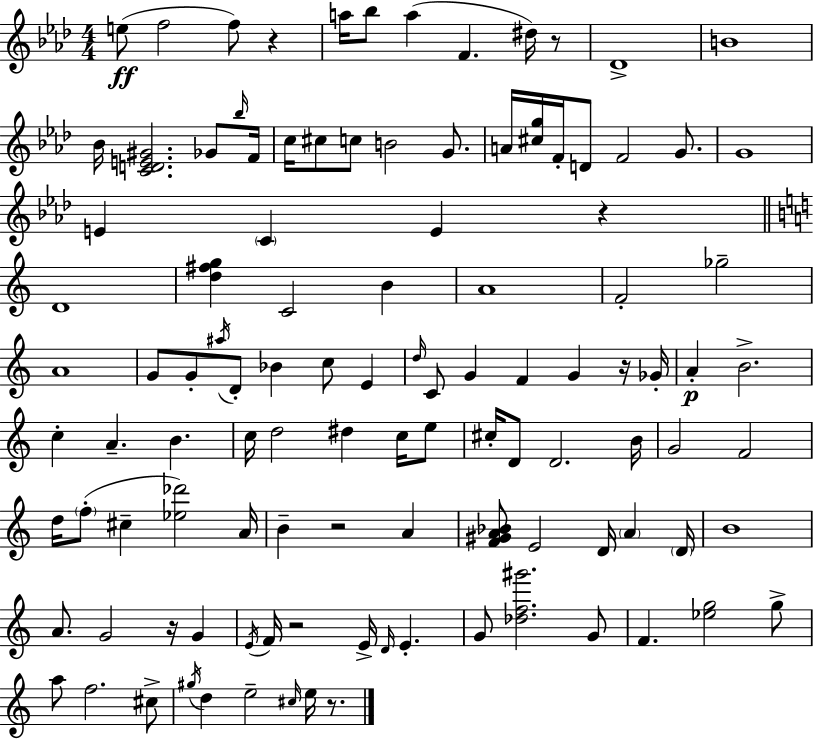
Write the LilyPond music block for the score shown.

{
  \clef treble
  \numericTimeSignature
  \time 4/4
  \key f \minor
  e''8(\ff f''2 f''8) r4 | a''16 bes''8 a''4( f'4. dis''16) r8 | des'1-> | b'1 | \break bes'16 <c' d' e' gis'>2. ges'8 \grace { bes''16 } f'16 | c''16 cis''8 c''8 b'2 g'8. | a'16 <cis'' g''>16 f'16-. d'8 f'2 g'8. | g'1 | \break e'4 \parenthesize c'4 e'4 r4 | \bar "||" \break \key c \major d'1 | <d'' fis'' g''>4 c'2 b'4 | a'1 | f'2-. ges''2-- | \break a'1 | g'8 g'8-. \acciaccatura { ais''16 } d'8-. bes'4 c''8 e'4 | \grace { d''16 } c'8 g'4 f'4 g'4 r16 ges'16-. | a'4-.\p b'2.-> | \break c''4-. a'4.-- b'4. | c''16 d''2 dis''4 c''16 e''8 | cis''16-. d'8 d'2. b'16 | g'2 f'2 | \break d''16 \parenthesize f''8-.( cis''4-- <ees'' des'''>2) a'16 | b'4-- r2 a'4 | <f' gis' a' bes'>8 e'2 d'16 \parenthesize a'4 \parenthesize d'16 | b'1 | \break a'8. g'2 r16 g'4 | \acciaccatura { e'16 } f'16 r2 e'16-> \grace { d'16 } e'4.-. | g'8 <des'' f'' gis'''>2. g'8 | f'4. <ees'' g''>2 g''8-> | \break a''8 f''2. cis''8-> | \acciaccatura { gis''16 } d''4 e''2-- \grace { cis''16 } e''16 r8. | \bar "|."
}